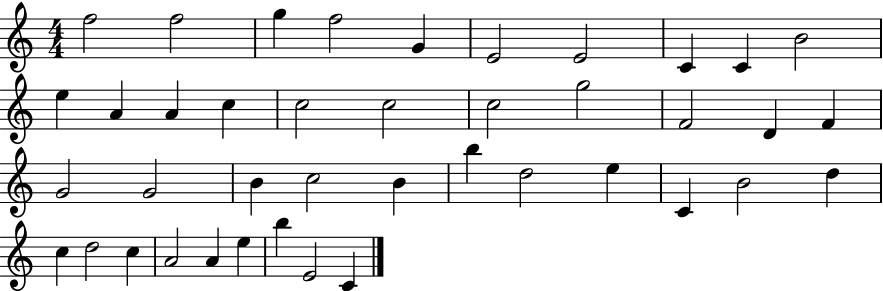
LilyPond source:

{
  \clef treble
  \numericTimeSignature
  \time 4/4
  \key c \major
  f''2 f''2 | g''4 f''2 g'4 | e'2 e'2 | c'4 c'4 b'2 | \break e''4 a'4 a'4 c''4 | c''2 c''2 | c''2 g''2 | f'2 d'4 f'4 | \break g'2 g'2 | b'4 c''2 b'4 | b''4 d''2 e''4 | c'4 b'2 d''4 | \break c''4 d''2 c''4 | a'2 a'4 e''4 | b''4 e'2 c'4 | \bar "|."
}